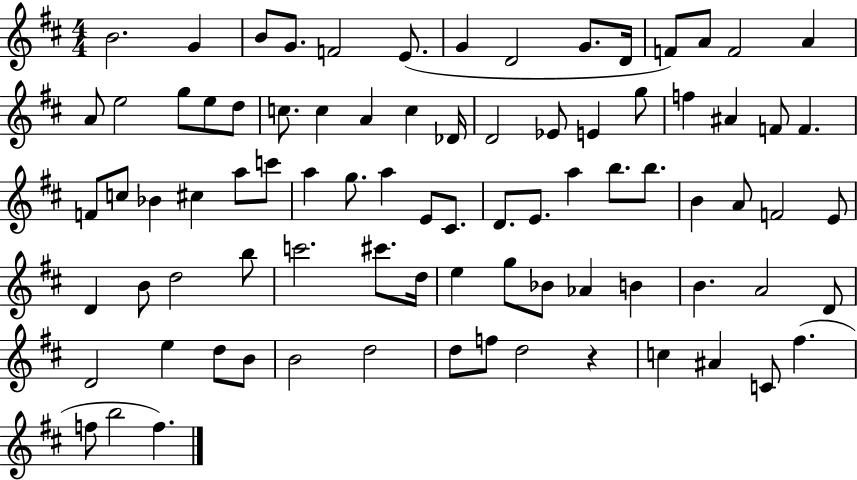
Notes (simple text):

B4/h. G4/q B4/e G4/e. F4/h E4/e. G4/q D4/h G4/e. D4/s F4/e A4/e F4/h A4/q A4/e E5/h G5/e E5/e D5/e C5/e. C5/q A4/q C5/q Db4/s D4/h Eb4/e E4/q G5/e F5/q A#4/q F4/e F4/q. F4/e C5/e Bb4/q C#5/q A5/e C6/e A5/q G5/e. A5/q E4/e C#4/e. D4/e. E4/e. A5/q B5/e. B5/e. B4/q A4/e F4/h E4/e D4/q B4/e D5/h B5/e C6/h. C#6/e. D5/s E5/q G5/e Bb4/e Ab4/q B4/q B4/q. A4/h D4/e D4/h E5/q D5/e B4/e B4/h D5/h D5/e F5/e D5/h R/q C5/q A#4/q C4/e F#5/q. F5/e B5/h F5/q.